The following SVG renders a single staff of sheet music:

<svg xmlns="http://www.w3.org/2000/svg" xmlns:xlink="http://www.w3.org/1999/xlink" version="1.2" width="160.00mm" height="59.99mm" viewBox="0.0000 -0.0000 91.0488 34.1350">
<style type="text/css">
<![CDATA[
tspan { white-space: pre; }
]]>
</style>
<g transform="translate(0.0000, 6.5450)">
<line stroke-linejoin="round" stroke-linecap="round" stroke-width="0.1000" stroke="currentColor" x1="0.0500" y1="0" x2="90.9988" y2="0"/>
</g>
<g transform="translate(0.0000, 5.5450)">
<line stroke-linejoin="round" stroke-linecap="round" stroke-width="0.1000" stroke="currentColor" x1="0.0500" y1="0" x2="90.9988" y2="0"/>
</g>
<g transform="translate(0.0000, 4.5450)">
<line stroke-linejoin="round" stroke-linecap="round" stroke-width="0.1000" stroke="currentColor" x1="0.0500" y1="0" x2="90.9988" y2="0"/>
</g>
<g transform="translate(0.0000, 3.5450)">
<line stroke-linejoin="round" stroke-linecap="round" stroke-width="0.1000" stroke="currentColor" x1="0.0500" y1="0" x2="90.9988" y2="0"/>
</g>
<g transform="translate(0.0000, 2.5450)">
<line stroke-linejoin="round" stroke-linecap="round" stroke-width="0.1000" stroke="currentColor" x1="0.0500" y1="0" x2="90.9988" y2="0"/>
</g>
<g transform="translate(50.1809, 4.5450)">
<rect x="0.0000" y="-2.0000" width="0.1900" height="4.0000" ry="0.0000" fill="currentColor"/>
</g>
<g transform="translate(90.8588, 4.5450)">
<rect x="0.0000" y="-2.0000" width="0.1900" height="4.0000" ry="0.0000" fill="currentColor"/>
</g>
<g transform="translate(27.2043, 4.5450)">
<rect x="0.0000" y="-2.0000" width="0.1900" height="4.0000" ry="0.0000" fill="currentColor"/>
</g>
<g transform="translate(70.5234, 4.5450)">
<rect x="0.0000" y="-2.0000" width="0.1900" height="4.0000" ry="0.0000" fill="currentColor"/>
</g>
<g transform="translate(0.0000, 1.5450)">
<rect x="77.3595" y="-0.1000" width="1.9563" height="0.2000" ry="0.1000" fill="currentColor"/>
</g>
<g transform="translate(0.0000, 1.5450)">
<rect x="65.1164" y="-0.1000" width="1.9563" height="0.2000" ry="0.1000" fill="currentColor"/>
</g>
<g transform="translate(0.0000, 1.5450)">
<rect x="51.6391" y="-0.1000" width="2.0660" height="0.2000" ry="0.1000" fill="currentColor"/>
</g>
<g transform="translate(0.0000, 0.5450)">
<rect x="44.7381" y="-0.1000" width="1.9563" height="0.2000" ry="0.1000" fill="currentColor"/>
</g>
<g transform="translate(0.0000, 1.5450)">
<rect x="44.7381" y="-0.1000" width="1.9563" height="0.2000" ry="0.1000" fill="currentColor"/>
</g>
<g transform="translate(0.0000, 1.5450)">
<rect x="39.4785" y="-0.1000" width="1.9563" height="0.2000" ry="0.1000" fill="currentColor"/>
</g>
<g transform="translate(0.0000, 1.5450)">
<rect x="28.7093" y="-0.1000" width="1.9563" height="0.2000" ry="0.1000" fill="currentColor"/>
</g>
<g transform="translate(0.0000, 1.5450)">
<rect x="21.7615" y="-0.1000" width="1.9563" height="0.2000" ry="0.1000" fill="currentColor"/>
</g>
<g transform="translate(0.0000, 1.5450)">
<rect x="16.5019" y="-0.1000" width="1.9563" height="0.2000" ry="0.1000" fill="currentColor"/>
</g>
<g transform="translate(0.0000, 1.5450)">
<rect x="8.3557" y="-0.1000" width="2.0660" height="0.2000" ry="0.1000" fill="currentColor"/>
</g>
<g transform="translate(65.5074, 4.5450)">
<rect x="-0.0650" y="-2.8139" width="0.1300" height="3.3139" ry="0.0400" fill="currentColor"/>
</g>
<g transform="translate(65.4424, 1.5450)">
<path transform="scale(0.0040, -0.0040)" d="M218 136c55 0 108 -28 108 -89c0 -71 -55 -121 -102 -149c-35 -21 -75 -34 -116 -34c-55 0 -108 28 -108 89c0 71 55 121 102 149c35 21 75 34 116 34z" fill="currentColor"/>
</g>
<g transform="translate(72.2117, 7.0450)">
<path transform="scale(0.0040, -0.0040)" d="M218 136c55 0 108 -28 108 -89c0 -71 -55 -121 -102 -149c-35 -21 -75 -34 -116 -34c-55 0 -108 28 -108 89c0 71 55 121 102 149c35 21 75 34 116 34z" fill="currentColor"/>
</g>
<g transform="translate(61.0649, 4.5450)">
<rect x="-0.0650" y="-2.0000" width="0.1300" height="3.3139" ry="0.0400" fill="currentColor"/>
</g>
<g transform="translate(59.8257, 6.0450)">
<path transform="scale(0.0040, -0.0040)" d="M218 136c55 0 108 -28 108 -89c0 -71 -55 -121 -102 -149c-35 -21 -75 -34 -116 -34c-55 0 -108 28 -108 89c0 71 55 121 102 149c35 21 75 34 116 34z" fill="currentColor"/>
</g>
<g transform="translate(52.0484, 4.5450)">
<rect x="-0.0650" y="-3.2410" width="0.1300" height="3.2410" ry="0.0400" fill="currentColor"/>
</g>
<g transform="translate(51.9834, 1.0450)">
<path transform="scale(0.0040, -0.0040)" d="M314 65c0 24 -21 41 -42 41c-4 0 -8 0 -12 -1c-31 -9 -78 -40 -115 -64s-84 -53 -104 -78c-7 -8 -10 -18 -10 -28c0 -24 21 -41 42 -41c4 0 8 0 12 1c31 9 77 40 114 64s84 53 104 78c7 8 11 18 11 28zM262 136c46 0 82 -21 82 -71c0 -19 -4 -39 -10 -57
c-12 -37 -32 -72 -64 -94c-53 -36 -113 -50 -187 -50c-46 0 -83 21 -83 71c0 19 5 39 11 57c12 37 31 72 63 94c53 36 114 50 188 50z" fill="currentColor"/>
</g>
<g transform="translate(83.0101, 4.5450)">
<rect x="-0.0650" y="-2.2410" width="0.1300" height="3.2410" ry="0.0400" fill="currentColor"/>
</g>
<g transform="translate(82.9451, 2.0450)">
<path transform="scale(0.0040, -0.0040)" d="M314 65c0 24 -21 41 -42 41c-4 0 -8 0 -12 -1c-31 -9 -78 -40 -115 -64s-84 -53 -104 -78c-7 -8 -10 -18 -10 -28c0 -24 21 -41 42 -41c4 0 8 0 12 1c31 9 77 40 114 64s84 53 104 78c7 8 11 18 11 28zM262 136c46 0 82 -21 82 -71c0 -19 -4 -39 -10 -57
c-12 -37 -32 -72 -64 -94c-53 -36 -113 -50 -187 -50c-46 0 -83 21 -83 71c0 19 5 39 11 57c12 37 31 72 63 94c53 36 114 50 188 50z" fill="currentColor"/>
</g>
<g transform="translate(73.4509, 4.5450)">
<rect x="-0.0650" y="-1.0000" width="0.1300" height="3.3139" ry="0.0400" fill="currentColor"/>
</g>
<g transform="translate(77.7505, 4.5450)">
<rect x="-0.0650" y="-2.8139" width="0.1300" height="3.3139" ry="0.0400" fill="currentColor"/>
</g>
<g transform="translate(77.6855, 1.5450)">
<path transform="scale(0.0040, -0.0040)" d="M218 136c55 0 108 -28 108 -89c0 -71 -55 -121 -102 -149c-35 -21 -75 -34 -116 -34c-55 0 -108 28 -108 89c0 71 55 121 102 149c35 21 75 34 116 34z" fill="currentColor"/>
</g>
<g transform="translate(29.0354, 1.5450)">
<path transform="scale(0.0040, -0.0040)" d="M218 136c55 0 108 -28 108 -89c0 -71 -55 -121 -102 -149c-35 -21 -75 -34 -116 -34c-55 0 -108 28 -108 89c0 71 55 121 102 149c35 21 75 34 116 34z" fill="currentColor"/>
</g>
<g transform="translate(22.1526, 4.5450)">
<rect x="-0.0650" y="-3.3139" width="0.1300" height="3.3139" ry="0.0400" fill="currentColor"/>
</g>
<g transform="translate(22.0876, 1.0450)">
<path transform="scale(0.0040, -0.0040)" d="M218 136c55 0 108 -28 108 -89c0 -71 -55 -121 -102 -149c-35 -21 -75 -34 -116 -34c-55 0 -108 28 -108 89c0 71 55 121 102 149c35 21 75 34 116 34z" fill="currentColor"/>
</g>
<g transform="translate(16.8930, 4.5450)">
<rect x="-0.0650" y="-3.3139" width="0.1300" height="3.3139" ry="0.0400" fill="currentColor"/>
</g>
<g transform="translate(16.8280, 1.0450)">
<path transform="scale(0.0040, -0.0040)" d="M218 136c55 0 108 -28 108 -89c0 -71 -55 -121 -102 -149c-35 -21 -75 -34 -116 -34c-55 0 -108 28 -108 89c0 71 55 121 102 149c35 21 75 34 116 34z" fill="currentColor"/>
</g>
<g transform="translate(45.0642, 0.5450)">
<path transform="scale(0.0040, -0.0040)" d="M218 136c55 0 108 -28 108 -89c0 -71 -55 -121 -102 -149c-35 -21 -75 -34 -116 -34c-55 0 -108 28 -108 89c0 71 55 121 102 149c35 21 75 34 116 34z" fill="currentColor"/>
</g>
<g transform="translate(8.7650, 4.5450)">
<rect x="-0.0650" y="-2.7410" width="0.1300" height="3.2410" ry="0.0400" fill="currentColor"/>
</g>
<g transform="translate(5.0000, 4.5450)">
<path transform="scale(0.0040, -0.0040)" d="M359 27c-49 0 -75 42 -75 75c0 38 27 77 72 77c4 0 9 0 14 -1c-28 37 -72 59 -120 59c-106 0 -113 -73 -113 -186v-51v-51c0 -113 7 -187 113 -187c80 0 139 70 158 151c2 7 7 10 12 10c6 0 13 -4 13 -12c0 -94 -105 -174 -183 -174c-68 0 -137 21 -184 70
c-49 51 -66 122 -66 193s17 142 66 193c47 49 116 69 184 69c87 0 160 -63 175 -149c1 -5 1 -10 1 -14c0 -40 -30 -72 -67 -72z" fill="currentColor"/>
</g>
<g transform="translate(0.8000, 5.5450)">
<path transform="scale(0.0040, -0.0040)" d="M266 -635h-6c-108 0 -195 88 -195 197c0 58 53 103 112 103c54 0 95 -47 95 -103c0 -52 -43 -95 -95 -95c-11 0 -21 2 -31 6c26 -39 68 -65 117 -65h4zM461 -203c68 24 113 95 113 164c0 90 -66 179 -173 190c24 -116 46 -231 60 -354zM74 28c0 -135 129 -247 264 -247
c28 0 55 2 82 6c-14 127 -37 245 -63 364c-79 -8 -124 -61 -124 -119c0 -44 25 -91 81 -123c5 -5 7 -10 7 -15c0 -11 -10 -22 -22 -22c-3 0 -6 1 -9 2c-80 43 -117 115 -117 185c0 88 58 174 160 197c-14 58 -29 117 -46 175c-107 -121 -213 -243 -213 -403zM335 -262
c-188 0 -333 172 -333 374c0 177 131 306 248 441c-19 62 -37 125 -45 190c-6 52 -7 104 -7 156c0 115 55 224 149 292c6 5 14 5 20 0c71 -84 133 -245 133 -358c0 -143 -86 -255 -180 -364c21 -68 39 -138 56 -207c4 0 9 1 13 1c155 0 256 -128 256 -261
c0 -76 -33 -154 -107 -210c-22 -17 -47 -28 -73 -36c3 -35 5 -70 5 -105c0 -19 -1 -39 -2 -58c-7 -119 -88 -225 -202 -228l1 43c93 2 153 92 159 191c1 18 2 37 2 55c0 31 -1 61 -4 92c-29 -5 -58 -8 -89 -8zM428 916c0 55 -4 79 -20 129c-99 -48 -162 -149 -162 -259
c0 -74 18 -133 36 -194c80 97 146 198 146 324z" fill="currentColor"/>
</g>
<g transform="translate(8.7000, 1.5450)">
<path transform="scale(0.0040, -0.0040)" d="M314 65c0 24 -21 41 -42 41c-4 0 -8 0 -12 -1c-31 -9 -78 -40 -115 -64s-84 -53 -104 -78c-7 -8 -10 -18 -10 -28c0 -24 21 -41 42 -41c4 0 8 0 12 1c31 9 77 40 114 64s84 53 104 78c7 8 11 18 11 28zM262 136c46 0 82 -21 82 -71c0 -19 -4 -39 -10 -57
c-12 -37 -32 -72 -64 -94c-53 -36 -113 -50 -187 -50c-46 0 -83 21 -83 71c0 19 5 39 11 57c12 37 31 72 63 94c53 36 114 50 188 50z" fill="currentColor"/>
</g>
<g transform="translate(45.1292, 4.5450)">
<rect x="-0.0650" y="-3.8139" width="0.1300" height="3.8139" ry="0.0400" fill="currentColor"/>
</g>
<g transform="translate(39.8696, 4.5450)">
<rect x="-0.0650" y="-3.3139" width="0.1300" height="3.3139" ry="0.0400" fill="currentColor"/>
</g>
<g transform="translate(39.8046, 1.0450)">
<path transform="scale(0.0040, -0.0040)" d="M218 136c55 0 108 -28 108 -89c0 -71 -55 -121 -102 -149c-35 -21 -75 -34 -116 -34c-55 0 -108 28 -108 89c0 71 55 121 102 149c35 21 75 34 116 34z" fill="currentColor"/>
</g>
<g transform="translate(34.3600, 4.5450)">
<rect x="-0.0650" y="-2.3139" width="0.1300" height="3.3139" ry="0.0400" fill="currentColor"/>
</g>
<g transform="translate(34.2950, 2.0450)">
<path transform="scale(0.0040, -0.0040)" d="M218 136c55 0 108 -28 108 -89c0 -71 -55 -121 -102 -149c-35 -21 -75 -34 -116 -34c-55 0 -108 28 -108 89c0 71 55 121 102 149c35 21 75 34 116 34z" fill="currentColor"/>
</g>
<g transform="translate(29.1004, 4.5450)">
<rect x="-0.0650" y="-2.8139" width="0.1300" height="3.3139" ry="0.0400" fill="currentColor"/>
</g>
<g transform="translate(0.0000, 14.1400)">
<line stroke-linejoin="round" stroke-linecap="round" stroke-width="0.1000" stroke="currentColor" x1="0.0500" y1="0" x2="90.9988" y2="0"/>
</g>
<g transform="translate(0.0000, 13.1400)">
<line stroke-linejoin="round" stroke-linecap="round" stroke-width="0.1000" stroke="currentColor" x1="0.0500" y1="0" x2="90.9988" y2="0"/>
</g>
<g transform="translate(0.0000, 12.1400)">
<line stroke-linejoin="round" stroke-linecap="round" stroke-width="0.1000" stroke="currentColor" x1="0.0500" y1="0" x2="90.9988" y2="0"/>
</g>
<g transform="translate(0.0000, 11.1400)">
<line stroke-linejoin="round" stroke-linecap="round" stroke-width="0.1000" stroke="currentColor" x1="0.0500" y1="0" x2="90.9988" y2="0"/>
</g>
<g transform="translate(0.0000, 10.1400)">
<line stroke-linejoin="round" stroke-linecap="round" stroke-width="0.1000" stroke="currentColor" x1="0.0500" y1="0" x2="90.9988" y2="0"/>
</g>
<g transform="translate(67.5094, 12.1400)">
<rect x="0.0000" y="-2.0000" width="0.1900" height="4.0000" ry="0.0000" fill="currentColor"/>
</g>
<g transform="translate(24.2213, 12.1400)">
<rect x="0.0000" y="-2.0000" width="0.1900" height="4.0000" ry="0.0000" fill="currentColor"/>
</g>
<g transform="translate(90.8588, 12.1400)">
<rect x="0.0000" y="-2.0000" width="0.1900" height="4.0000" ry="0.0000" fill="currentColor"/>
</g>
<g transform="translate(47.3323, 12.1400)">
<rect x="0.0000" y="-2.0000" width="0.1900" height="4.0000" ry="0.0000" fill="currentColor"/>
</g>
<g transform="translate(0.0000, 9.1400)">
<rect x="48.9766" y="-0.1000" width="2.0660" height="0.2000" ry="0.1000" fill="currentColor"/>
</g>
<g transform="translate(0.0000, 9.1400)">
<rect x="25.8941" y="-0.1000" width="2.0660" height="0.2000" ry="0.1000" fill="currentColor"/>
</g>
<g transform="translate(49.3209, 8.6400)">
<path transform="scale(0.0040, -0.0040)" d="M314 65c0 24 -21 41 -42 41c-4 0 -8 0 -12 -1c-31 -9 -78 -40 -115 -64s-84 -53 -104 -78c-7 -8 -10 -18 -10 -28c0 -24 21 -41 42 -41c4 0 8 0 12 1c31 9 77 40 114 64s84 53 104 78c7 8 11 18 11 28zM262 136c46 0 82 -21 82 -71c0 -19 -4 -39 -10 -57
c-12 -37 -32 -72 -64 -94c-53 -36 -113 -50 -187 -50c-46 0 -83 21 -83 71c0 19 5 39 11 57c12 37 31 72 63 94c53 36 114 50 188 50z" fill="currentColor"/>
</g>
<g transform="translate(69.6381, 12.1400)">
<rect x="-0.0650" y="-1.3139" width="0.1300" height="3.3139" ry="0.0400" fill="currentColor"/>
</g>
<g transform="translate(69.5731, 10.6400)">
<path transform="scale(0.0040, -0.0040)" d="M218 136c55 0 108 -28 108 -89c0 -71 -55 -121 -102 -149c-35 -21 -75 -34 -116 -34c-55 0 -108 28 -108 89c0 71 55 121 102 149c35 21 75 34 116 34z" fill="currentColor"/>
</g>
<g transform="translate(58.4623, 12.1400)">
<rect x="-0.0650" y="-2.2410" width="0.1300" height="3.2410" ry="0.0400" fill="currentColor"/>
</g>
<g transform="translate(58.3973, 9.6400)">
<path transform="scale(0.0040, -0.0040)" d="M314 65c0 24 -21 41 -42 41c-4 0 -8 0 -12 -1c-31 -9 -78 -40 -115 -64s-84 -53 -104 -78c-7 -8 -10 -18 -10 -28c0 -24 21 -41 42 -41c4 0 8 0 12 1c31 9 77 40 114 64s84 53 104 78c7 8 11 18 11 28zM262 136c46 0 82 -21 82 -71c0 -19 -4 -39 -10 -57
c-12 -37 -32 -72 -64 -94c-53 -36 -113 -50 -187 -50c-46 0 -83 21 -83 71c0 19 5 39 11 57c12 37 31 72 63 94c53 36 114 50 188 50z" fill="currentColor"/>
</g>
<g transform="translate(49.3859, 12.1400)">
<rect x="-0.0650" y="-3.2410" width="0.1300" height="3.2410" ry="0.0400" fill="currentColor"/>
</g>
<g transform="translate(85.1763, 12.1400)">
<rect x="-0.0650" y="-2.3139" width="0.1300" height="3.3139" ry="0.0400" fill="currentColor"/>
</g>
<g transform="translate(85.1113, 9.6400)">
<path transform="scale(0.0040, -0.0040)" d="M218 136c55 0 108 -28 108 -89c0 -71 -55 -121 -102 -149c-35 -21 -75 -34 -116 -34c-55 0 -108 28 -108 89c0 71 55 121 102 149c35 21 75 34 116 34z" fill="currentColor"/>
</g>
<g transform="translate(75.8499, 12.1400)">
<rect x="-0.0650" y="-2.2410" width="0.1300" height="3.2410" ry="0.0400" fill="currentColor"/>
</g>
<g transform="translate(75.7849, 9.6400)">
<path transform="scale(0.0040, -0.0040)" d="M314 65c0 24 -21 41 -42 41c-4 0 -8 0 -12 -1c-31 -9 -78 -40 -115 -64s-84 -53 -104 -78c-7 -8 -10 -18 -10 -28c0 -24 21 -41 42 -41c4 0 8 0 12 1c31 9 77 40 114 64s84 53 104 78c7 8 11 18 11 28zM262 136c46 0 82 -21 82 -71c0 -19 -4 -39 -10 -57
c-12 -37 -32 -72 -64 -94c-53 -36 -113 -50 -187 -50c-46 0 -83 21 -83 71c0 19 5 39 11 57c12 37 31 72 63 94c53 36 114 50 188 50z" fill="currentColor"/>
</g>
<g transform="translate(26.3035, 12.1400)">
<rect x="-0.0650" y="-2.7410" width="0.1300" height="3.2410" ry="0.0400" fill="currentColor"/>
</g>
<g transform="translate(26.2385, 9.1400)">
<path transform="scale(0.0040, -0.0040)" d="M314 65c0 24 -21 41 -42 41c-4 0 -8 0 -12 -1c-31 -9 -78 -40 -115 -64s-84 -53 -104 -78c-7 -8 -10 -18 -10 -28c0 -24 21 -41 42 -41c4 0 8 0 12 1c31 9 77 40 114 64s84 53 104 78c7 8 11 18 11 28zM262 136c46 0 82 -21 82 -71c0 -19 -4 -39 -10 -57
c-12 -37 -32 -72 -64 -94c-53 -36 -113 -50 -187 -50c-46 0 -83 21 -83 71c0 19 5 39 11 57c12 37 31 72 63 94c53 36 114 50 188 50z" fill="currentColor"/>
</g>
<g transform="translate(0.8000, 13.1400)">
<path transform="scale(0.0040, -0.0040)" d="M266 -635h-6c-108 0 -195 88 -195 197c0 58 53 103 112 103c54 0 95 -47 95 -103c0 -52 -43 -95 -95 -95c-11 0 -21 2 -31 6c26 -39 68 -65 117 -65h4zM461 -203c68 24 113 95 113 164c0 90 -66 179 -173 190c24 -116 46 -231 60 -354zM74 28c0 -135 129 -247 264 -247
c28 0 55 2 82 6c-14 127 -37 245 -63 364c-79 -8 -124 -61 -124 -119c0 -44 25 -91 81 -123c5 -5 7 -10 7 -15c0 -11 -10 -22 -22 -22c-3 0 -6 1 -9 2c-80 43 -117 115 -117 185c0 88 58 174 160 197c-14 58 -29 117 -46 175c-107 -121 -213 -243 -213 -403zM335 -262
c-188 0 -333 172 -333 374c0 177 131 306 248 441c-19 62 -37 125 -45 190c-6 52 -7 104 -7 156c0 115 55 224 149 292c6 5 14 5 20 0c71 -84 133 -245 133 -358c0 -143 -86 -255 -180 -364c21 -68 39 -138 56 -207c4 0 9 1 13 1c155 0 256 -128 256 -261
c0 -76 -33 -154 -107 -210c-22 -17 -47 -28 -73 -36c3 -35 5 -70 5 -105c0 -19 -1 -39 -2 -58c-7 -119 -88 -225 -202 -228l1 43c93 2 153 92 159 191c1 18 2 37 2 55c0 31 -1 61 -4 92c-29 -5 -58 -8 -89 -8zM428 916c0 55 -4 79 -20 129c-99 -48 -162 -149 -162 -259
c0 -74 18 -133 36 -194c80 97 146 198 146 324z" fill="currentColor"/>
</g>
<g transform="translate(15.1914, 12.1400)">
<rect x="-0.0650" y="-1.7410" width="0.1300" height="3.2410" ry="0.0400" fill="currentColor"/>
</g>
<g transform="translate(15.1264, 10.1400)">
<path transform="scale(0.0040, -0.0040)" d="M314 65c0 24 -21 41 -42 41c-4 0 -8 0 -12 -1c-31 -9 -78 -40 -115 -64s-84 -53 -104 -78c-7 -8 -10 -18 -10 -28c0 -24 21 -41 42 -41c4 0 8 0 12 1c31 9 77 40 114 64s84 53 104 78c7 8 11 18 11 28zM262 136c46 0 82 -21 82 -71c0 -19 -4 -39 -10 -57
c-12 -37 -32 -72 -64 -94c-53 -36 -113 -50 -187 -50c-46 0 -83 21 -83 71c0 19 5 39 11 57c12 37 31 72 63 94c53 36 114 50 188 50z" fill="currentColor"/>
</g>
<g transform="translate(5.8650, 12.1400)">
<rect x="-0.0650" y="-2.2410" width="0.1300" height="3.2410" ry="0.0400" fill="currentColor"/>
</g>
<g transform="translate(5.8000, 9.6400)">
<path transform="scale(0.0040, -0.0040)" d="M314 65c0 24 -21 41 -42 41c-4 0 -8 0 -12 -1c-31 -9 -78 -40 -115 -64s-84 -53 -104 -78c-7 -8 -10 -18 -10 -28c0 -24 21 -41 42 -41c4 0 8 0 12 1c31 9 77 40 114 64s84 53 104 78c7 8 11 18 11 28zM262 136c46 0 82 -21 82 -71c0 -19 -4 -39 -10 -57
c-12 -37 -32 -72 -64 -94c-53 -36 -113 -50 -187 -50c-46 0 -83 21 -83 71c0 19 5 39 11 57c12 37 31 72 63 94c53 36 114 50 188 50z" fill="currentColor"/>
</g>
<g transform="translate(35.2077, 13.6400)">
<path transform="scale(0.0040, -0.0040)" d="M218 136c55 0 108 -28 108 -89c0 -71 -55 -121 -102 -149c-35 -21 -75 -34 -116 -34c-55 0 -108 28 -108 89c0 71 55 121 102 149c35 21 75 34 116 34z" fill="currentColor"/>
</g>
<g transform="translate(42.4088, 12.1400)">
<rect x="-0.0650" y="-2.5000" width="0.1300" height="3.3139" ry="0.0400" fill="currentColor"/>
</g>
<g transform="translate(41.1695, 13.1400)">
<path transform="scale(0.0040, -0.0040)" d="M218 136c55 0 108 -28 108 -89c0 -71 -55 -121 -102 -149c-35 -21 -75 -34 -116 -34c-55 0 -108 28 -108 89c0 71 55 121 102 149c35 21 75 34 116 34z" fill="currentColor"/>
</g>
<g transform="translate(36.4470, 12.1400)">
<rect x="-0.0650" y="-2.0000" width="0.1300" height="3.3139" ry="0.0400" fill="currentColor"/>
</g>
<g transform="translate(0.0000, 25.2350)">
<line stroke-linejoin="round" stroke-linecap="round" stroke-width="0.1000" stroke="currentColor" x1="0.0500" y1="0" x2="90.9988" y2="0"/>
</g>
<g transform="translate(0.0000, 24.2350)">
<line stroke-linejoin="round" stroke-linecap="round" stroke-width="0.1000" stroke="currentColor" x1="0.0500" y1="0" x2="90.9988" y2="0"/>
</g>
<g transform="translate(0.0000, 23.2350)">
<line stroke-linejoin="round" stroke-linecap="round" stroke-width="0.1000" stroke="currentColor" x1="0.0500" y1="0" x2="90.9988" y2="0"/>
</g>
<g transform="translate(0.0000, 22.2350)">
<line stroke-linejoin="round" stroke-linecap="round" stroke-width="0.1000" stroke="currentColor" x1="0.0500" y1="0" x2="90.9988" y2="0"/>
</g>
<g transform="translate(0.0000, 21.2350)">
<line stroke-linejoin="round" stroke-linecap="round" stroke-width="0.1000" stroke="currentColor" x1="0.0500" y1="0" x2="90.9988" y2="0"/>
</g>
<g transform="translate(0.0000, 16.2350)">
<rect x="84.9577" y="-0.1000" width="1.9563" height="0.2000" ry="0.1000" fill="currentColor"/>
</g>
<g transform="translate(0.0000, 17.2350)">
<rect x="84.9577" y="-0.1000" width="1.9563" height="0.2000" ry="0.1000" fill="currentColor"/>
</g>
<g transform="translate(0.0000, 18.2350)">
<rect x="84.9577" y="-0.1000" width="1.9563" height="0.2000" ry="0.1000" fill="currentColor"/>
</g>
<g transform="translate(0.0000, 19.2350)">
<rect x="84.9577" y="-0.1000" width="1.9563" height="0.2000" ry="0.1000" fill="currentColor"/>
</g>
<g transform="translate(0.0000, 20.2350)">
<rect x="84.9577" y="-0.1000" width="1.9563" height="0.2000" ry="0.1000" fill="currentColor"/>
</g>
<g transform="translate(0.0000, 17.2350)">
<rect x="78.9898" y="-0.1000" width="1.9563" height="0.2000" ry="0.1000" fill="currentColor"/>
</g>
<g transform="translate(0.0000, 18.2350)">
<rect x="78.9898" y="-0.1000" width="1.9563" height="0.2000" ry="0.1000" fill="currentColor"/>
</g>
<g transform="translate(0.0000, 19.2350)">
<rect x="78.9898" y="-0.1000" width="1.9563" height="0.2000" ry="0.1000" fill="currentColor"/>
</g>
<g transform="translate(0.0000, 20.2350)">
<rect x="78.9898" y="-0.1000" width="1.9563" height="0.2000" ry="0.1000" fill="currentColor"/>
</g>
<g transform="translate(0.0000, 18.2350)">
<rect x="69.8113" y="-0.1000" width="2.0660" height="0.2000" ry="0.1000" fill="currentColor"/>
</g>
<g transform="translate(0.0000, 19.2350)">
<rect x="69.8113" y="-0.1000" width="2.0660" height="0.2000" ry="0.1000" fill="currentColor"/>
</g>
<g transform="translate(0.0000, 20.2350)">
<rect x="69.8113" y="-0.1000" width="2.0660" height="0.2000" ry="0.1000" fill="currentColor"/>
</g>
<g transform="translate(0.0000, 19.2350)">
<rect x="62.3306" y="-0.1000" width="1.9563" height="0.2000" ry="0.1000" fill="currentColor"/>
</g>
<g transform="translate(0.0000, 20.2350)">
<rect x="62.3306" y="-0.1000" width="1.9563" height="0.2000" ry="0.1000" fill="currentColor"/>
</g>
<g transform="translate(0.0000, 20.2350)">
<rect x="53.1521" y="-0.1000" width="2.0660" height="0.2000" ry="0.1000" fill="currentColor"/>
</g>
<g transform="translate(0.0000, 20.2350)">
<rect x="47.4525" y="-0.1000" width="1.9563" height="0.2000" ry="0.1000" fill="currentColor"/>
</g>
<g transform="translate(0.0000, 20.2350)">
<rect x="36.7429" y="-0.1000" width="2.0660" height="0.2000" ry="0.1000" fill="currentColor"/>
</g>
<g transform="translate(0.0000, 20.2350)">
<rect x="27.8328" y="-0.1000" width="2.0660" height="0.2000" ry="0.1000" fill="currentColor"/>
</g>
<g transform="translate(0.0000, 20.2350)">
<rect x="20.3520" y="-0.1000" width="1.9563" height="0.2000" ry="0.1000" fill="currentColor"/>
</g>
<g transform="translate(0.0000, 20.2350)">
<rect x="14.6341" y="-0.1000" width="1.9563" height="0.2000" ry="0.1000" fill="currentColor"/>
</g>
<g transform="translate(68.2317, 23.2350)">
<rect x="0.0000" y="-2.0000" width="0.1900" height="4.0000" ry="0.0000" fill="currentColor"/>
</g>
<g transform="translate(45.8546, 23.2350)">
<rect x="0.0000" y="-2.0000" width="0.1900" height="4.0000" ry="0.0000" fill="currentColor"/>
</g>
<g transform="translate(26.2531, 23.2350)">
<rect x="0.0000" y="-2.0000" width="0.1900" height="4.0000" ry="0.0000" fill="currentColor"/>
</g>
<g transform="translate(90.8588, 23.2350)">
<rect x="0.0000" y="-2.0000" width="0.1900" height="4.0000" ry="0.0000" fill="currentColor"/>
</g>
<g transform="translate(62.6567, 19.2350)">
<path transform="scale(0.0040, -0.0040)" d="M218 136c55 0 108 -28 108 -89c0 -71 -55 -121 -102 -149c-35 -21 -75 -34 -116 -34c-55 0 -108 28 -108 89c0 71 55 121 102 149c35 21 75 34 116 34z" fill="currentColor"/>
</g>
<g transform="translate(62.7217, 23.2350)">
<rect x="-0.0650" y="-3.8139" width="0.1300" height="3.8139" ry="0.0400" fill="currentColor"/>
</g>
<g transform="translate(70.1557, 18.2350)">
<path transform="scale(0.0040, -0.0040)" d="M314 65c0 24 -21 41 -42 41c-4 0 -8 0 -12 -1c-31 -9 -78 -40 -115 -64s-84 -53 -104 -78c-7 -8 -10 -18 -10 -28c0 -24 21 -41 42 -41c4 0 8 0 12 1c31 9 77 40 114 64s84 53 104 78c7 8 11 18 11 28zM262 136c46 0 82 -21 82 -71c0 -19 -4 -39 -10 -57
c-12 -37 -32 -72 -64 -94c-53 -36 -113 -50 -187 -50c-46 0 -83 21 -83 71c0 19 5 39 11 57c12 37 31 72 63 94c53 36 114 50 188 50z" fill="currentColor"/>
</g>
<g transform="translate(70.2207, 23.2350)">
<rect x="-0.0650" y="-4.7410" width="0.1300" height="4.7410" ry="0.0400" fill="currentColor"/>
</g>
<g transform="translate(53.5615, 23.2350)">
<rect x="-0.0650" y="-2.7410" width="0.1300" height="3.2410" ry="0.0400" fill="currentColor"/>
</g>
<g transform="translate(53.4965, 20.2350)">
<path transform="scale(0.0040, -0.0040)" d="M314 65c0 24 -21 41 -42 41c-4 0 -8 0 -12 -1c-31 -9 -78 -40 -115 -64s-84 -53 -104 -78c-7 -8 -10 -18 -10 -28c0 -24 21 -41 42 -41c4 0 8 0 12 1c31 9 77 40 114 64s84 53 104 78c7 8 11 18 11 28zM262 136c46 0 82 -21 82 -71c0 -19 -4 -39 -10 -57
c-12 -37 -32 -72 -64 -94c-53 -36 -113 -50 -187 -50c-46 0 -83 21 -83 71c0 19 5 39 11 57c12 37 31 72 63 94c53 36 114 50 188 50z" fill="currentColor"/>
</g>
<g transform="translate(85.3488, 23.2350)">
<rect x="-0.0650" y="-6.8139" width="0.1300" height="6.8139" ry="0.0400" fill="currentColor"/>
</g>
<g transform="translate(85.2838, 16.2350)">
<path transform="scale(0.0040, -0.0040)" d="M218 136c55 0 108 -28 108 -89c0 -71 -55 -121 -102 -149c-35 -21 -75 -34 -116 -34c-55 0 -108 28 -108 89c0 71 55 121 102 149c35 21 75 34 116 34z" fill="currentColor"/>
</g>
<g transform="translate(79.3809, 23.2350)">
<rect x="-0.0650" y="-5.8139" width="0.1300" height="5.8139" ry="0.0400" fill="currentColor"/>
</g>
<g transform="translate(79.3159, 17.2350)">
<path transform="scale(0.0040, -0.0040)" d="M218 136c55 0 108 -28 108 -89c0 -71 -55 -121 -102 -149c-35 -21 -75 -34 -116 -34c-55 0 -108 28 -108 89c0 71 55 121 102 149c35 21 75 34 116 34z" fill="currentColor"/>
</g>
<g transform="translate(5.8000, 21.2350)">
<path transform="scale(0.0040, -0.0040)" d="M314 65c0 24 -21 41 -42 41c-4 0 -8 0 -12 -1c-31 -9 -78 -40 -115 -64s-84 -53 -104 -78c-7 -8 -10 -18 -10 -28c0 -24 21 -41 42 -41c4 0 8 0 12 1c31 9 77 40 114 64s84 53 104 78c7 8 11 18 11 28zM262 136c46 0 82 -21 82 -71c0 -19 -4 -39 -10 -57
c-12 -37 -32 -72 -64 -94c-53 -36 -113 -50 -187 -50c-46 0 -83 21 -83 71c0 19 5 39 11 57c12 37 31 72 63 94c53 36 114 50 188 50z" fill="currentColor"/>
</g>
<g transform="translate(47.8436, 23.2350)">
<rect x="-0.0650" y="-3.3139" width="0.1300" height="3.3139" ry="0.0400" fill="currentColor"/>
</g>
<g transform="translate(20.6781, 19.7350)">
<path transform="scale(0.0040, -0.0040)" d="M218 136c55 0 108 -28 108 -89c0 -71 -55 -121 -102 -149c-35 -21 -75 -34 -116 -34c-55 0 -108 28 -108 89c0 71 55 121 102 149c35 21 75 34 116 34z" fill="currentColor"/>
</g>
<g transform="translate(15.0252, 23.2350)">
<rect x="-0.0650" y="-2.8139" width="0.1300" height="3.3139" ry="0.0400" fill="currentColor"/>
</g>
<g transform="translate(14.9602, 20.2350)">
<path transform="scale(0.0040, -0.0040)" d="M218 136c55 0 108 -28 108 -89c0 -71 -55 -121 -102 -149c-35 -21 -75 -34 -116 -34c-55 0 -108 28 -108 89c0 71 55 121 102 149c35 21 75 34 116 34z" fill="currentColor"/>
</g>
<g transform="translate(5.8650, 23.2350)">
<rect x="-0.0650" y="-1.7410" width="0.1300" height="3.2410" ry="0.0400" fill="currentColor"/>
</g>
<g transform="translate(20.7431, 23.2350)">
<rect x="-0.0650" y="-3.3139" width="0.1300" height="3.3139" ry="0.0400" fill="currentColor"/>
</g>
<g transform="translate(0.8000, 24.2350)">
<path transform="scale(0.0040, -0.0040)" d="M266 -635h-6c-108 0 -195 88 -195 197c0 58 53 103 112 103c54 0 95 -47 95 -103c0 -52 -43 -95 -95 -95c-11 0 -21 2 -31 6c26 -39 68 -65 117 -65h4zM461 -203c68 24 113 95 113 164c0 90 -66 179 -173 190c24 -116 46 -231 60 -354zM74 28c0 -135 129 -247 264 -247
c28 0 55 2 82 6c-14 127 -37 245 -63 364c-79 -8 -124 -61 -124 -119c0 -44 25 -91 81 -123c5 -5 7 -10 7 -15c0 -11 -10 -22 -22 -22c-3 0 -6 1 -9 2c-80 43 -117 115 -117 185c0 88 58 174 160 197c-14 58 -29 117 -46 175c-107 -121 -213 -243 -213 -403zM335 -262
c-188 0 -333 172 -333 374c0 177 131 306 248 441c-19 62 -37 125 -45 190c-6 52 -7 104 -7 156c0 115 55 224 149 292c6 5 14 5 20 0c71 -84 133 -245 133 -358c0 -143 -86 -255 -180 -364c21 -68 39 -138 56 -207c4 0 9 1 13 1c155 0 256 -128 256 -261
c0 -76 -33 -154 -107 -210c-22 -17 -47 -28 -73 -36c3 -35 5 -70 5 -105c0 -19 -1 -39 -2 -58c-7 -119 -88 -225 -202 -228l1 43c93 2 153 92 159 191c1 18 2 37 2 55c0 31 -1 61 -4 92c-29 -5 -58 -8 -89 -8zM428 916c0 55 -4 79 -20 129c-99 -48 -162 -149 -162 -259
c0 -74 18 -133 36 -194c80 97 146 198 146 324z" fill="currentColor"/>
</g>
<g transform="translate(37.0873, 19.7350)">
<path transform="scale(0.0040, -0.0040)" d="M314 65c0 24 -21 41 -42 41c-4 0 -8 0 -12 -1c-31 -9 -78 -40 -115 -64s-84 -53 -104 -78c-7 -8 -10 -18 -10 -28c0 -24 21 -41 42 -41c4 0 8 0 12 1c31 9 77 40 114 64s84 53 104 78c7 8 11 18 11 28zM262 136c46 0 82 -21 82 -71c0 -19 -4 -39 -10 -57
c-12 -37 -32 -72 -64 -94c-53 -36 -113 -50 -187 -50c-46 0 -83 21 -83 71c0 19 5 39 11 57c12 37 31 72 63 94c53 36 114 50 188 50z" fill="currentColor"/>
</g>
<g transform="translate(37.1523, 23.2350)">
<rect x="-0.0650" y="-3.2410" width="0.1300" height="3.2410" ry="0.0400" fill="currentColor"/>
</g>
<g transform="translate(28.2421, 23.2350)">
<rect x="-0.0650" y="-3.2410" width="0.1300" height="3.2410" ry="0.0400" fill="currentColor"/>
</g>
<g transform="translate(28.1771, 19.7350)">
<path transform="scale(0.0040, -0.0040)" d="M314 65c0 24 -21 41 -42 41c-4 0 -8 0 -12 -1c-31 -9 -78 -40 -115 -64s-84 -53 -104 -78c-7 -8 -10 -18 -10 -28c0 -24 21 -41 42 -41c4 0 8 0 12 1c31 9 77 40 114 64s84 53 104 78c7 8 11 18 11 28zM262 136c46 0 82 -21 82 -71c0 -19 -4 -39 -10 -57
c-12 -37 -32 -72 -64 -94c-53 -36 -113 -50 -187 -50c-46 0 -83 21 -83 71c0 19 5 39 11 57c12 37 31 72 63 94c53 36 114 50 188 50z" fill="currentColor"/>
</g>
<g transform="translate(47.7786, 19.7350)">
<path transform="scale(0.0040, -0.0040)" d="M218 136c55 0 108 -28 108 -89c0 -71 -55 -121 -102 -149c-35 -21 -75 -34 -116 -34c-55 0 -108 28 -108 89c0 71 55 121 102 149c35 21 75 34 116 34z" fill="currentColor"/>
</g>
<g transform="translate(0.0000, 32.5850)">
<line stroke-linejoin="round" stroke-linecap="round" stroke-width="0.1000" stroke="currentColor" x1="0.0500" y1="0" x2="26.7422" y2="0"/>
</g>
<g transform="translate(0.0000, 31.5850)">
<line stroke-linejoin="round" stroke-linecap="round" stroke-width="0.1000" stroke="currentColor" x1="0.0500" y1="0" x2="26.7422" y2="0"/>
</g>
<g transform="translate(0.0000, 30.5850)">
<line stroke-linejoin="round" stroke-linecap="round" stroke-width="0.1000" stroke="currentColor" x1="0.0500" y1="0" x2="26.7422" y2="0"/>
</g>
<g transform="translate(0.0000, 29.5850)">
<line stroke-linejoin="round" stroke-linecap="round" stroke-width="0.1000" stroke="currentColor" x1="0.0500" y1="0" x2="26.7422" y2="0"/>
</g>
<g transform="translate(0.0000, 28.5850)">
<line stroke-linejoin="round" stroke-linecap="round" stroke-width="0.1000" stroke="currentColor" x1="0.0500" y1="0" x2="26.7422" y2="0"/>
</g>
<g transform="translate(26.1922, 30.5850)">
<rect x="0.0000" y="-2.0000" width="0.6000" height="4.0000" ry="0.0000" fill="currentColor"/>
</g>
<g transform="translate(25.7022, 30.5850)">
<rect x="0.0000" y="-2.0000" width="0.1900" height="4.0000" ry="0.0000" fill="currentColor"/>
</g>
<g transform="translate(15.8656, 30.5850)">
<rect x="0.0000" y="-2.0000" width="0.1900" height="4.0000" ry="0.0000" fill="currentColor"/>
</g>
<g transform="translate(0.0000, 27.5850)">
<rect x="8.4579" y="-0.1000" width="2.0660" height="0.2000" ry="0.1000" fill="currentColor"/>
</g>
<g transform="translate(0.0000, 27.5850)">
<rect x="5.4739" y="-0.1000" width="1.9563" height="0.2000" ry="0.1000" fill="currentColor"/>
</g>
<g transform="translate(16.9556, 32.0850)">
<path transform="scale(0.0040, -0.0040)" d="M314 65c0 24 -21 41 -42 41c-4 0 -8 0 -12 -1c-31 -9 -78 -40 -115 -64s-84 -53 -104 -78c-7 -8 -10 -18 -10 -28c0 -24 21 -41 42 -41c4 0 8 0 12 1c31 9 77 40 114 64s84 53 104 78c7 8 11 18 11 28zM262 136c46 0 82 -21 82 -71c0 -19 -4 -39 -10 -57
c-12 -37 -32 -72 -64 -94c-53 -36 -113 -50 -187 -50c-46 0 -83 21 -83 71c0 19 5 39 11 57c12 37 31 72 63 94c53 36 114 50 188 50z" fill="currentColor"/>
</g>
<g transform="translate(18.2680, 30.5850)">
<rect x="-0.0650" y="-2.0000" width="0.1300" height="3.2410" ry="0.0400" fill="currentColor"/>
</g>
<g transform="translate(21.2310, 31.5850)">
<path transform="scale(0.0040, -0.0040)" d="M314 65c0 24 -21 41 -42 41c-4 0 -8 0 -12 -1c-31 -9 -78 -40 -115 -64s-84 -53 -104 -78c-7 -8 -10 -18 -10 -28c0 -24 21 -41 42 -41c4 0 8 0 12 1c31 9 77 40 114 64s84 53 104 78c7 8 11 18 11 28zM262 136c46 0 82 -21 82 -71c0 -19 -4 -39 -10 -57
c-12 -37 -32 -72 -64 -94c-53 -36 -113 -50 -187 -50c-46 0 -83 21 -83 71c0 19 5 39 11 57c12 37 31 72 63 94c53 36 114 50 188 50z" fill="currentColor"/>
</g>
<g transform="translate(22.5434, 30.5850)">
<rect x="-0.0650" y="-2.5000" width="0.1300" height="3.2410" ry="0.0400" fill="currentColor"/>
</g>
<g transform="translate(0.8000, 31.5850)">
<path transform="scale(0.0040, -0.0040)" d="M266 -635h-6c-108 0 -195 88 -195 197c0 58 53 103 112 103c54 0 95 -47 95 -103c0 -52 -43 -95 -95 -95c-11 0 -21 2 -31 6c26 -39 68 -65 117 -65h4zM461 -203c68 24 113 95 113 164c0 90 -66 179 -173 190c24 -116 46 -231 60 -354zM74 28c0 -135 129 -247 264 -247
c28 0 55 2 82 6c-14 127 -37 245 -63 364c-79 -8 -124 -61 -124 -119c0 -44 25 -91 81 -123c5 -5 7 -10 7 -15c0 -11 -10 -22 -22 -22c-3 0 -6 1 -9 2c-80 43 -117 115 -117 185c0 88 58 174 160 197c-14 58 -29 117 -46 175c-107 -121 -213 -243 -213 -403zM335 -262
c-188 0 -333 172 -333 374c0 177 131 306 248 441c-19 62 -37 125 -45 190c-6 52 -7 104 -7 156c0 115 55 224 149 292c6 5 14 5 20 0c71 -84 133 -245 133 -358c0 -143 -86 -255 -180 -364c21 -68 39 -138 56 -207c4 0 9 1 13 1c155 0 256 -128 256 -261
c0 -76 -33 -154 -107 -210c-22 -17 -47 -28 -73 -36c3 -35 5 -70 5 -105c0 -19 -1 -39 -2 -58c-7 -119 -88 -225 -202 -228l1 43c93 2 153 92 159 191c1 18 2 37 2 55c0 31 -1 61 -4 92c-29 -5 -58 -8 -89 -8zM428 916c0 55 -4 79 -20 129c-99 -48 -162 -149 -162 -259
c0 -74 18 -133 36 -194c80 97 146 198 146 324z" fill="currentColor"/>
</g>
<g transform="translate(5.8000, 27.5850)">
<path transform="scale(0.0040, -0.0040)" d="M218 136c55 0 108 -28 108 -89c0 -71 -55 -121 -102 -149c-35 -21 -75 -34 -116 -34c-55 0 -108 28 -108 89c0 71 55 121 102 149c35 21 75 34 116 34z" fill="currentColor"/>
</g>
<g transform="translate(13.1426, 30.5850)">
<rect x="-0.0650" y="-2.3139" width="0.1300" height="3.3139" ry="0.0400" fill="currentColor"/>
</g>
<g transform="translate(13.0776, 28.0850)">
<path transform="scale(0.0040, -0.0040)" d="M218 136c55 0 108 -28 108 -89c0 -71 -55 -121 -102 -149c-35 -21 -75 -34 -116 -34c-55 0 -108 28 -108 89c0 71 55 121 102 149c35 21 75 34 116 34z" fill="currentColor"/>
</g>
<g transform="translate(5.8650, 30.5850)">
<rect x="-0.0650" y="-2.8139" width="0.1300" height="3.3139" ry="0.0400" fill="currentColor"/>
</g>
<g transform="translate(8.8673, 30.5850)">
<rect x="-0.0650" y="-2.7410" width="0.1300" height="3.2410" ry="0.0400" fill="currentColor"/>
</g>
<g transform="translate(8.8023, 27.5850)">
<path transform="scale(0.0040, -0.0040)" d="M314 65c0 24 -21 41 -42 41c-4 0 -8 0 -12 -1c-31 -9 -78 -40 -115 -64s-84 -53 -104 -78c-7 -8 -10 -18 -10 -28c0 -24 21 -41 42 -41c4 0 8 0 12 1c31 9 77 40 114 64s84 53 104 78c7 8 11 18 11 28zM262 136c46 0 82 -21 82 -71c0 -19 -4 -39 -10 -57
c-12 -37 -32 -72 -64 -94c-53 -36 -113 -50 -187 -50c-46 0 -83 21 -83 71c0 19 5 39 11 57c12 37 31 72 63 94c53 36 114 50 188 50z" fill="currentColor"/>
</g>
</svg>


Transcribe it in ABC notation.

X:1
T:
M:C
L:1/8
K:C
a4 b2 b2 | a2 g2 b2 c'2 | b4 F2 a2 | D2 a2 g4 |
g4 f4 | a4 F2 G2 | b4 g4 | e2 g4 g2 |
f4 a2 b2 | b4 b4 | b2 a4 c'2 | e'4 g'2 b'2 |
a2 a4 g2 | F4 G4 |]